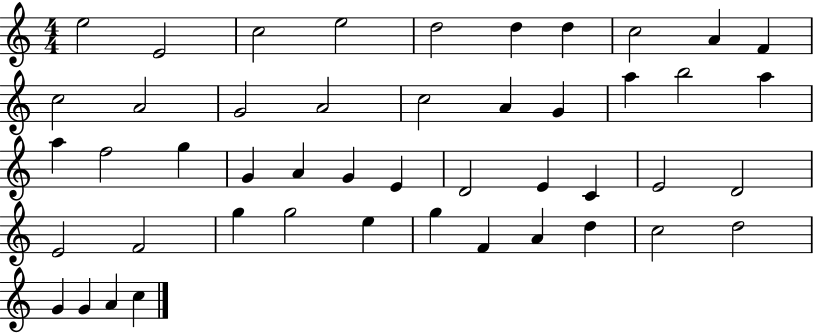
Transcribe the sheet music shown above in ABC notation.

X:1
T:
M:4/4
L:1/8
K:C
e4 E4 | c4 e4 | d4 d2 d2 | c4 A2 F2 |
c4 A4 | G4 A4 | c4 A2 G2 | a2 b4 a2 |
a2 f4 g2 | G2 A2 G2 E2 | D4 E2 C2 | E4 D4 |
E4 F4 | g2 g4 e2 | g2 F2 A2 d2 | c4 d4 |
G2 G2 A2 c2 |]